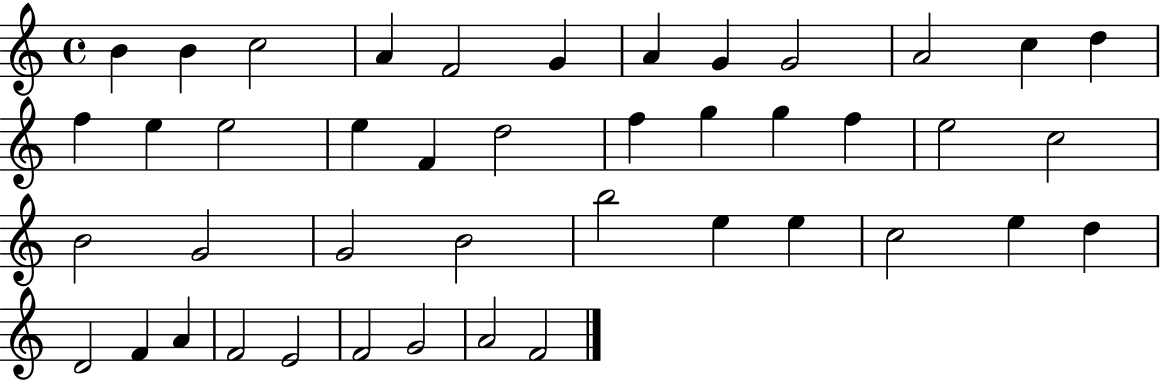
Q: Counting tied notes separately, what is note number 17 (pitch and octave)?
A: F4